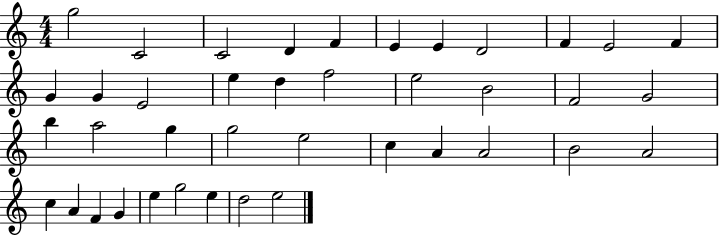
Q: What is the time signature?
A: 4/4